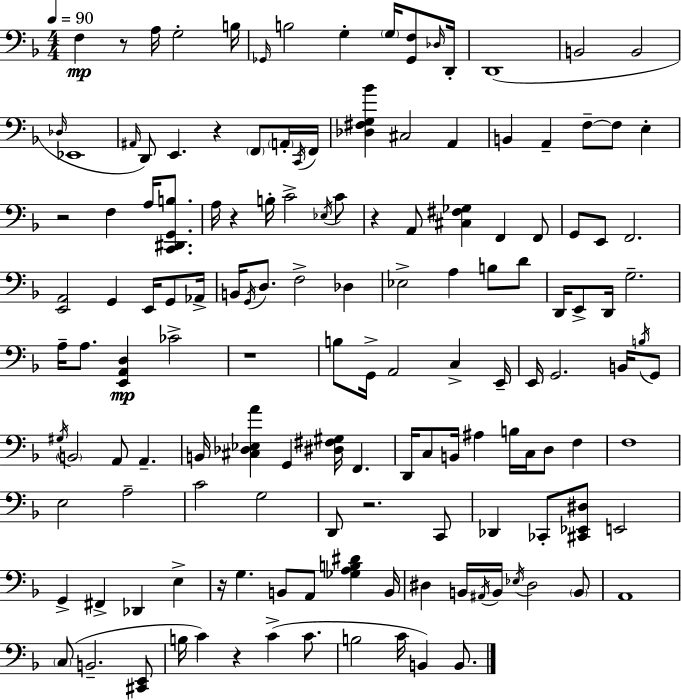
F3/q R/e A3/s G3/h B3/s {Gb2/s} B3/h G3/q G3/s [Gb2,F3]/e {Db3/s} D2/s D2/w B2/h B2/h {Db3/s} Eb2/w {A#2/s} D2/e E2/q. R/q F2/e A2/s {C2/s} F2/s [Db3,F#3,G3,Bb4]/q C#3/h A2/q B2/q A2/q F3/e F3/e E3/q R/h F3/q A3/s [C2,D#2,G2,B3]/e. A3/s R/q B3/s C4/h {Eb3/s} C4/e R/q A2/e [C#3,F#3,Gb3]/q F2/q F2/e G2/e E2/e F2/h. [E2,A2]/h G2/q E2/s G2/e Ab2/s B2/s {G2/s} D3/e. F3/h Db3/q Eb3/h A3/q B3/e D4/e D2/s E2/e D2/s G3/h. A3/s A3/e. [E2,A2,D3]/q Cb4/h R/w B3/e G2/s A2/h C3/q E2/s E2/s G2/h. B2/s {B3/s} G2/e {G#3/s} B2/h A2/e A2/q. B2/s [C#3,Db3,Eb3,A4]/q G2/q [D#3,F#3,G#3]/s F2/q. D2/s C3/e B2/s A#3/q B3/s C3/s D3/e F3/q F3/w E3/h A3/h C4/h G3/h D2/e R/h. C2/e Db2/q Cb2/e [C#2,Eb2,D#3]/e E2/h G2/q F#2/q Db2/q E3/q R/s G3/q. B2/e A2/e [Gb3,A3,B3,D#4]/q B2/s D#3/q B2/s {A#2/s} B2/s {Eb3/s} D#3/h B2/e A2/w C3/e B2/h. [C#2,E2]/e B3/s C4/q R/q C4/q C4/e. B3/h C4/s B2/q B2/e.